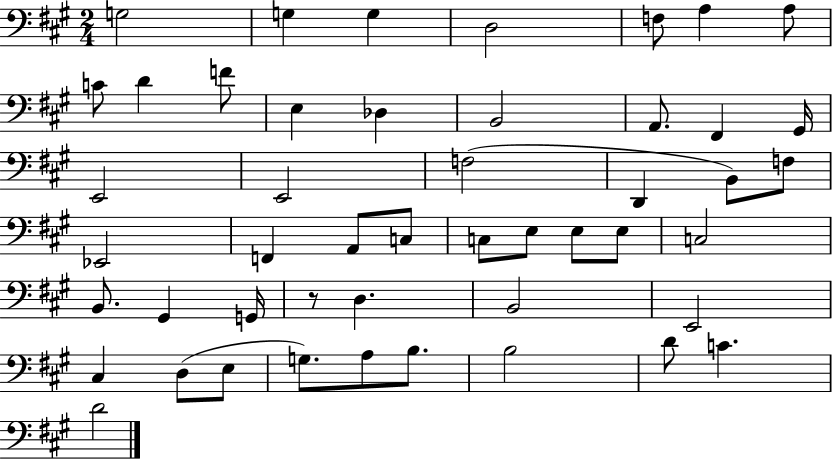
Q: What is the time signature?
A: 2/4